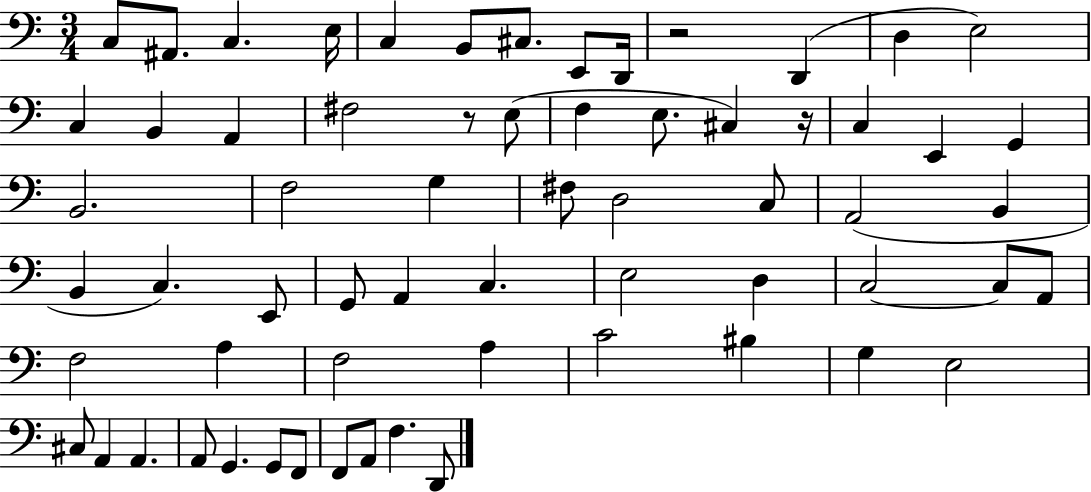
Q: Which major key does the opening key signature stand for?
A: C major